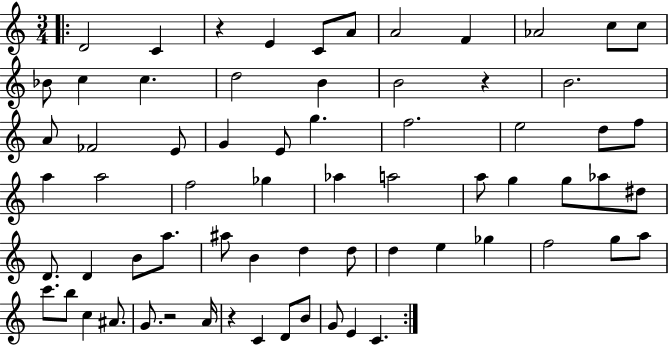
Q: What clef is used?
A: treble